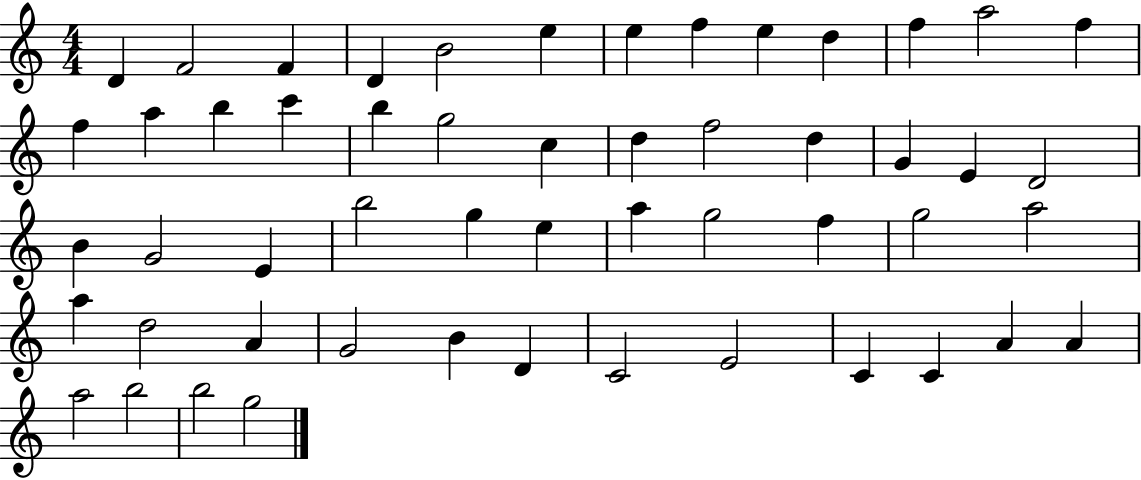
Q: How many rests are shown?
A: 0